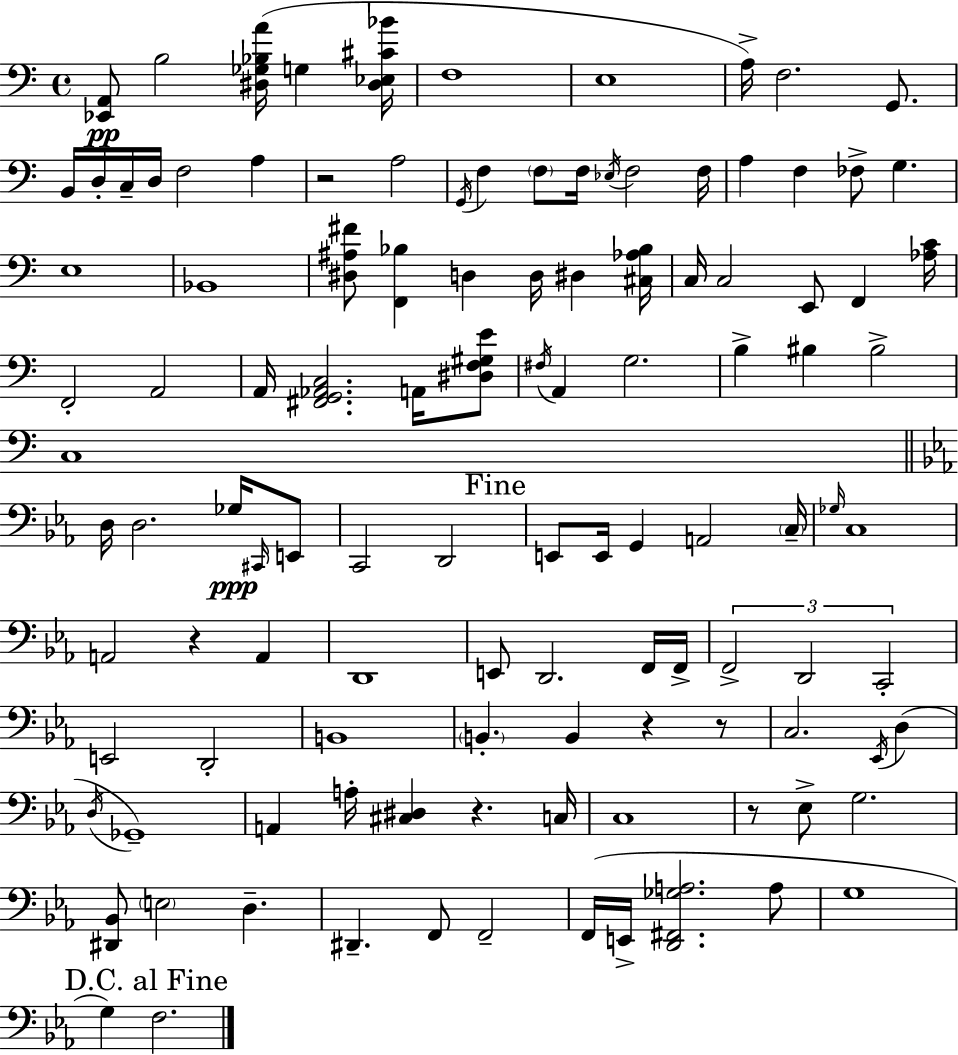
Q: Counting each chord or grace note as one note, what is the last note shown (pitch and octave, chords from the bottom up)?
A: F3